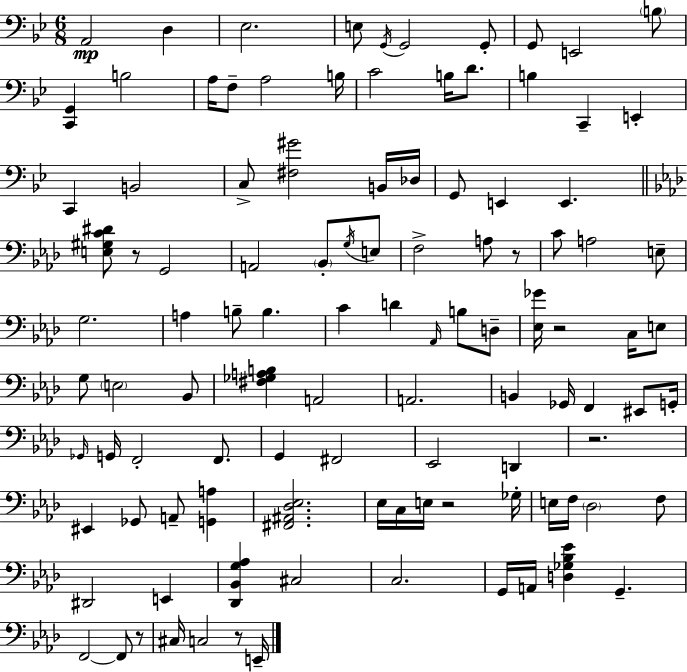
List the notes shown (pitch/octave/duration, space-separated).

A2/h D3/q Eb3/h. E3/e {G2/s} G2/h G2/e G2/e E2/h B3/e [C2,G2]/q B3/h A3/s F3/e A3/h B3/s C4/h B3/s D4/e. B3/q C2/q E2/q C2/q B2/h C3/e [F#3,G#4]/h B2/s Db3/s G2/e E2/q E2/q. [E3,G#3,C4,D#4]/e R/e G2/h A2/h Bb2/e {G3/s} E3/e F3/h A3/e R/e C4/e A3/h E3/e G3/h. A3/q B3/e B3/q. C4/q D4/q {Ab2/s} B3/e D3/e [Eb3,Gb4]/s R/h C3/s E3/e G3/e E3/h Bb2/e [F#3,Gb3,A3,B3]/q A2/h A2/h. B2/q Gb2/s F2/q E#2/e G2/s {Gb2/s} G2/s F2/h F2/e. G2/q F#2/h Eb2/h D2/q R/h. E#2/q Gb2/e A2/e [G2,A3]/q [F#2,A#2,Db3,Eb3]/h. Eb3/s C3/s E3/s R/h Gb3/s E3/s F3/s Db3/h F3/e D#2/h E2/q [Db2,Bb2,G3,Ab3]/q C#3/h C3/h. G2/s A2/s [D3,Gb3,Bb3,Eb4]/q G2/q. F2/h F2/e R/e C#3/s C3/h R/e E2/s